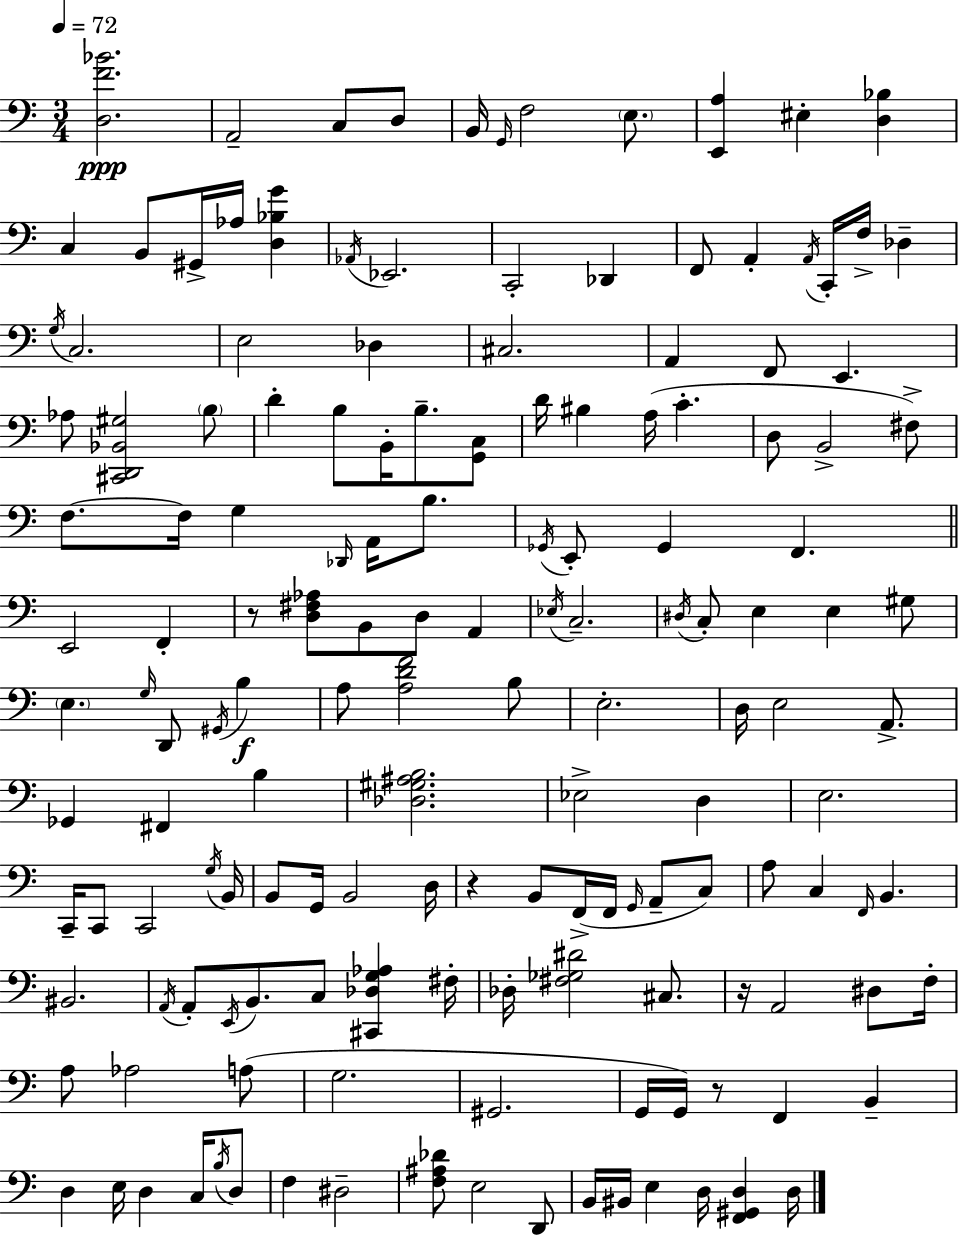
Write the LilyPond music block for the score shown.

{
  \clef bass
  \numericTimeSignature
  \time 3/4
  \key c \major
  \tempo 4 = 72
  <d f' bes'>2.\ppp | a,2-- c8 d8 | b,16 \grace { g,16 } f2 \parenthesize e8. | <e, a>4 eis4-. <d bes>4 | \break c4 b,8 gis,16-> aes16 <d bes g'>4 | \acciaccatura { aes,16 } ees,2. | c,2-. des,4 | f,8 a,4-. \acciaccatura { a,16 } c,16-. f16-> des4-- | \break \acciaccatura { g16 } c2. | e2 des4 | cis2. | a,4 f,8 e,4. | \break aes8 <cis, d, bes, gis>2 \parenthesize b8 | d'4-. b8 b,16-. b8.-- <g, c>8 | d'16 bis4 a16( c'4.-. | d8 b,2-> fis8->) | \break f8.~ f16 g4 \grace { des,16 } a,16 b8. | \acciaccatura { ges,16 } e,8-. ges,4 f,4. | \bar "||" \break \key c \major e,2 f,4-. | r8 <d fis aes>8 b,8 d8 a,4 | \acciaccatura { ees16 } c2.-- | \acciaccatura { dis16 } c8-. e4 e4 gis8 | \break \parenthesize e4. \grace { g16 } d,8 \acciaccatura { gis,16 } b4\f | a8 <a d' f'>2 b8 | e2.-. | d16 e2 a,8.-> | \break ges,4 fis,4 b4 | <des gis ais b>2. | ees2-> d4 | e2. | \break c,16-- c,8 c,2 \acciaccatura { g16 } b,16 | b,8 g,16 b,2 d16 | r4 b,8 f,16->( f,16 \grace { g,16 } a,8-- c8) | a8 c4 \grace { f,16 } b,4. | \break bis,2. | \acciaccatura { a,16 } a,8-. \acciaccatura { e,16 } b,8. c8 <cis, des g aes>4 fis16-. | des16-. <fis ges dis'>2 cis8. | r16 a,2 dis8 f16-. | \break a8 aes2 a8( | g2. | gis,2. | g,16 g,16) r8 f,4 b,4-- | \break d4 e16 d4 c16 \acciaccatura { b16 } d8 | f4 dis2-- | <f ais des'>8 e2 d,8 | b,16 bis,16 e4 d16 <f, gis, d>4 d16 | \break \bar "|."
}